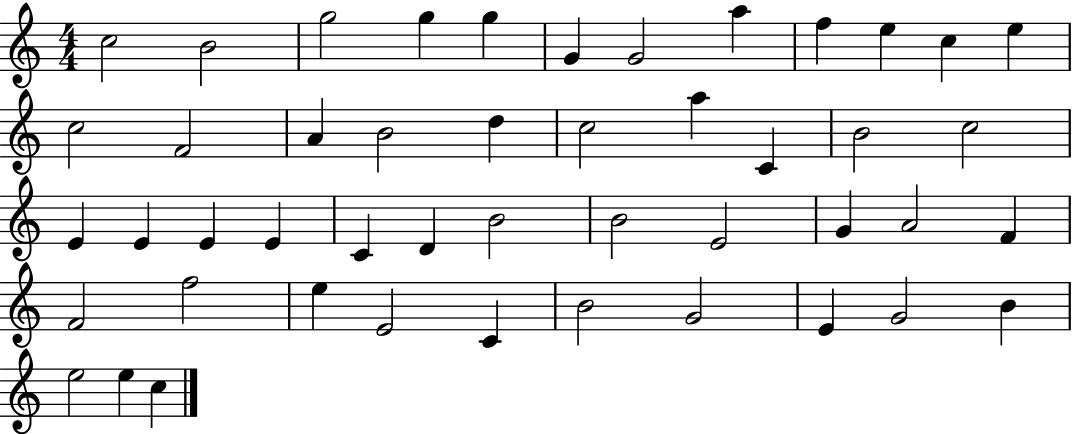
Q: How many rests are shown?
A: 0